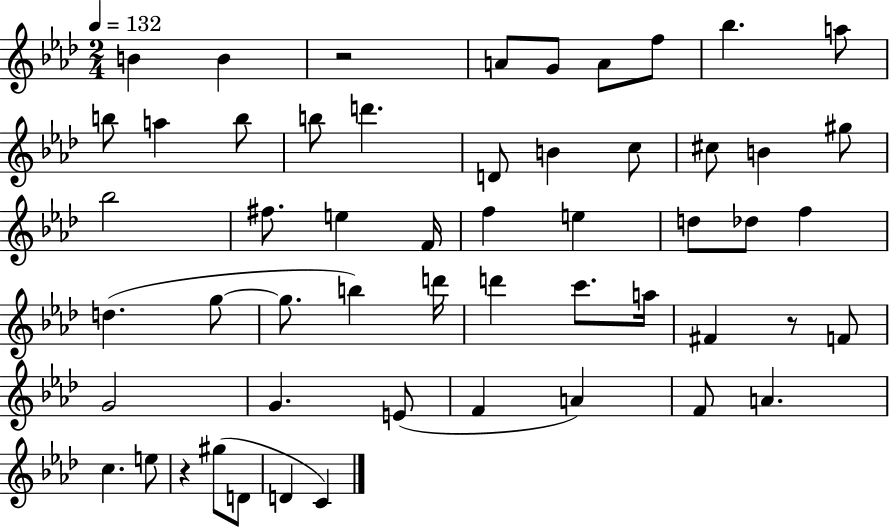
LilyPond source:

{
  \clef treble
  \numericTimeSignature
  \time 2/4
  \key aes \major
  \tempo 4 = 132
  b'4 b'4 | r2 | a'8 g'8 a'8 f''8 | bes''4. a''8 | \break b''8 a''4 b''8 | b''8 d'''4. | d'8 b'4 c''8 | cis''8 b'4 gis''8 | \break bes''2 | fis''8. e''4 f'16 | f''4 e''4 | d''8 des''8 f''4 | \break d''4.( g''8~ | g''8. b''4) d'''16 | d'''4 c'''8. a''16 | fis'4 r8 f'8 | \break g'2 | g'4. e'8( | f'4 a'4) | f'8 a'4. | \break c''4. e''8 | r4 gis''8( d'8 | d'4 c'4) | \bar "|."
}